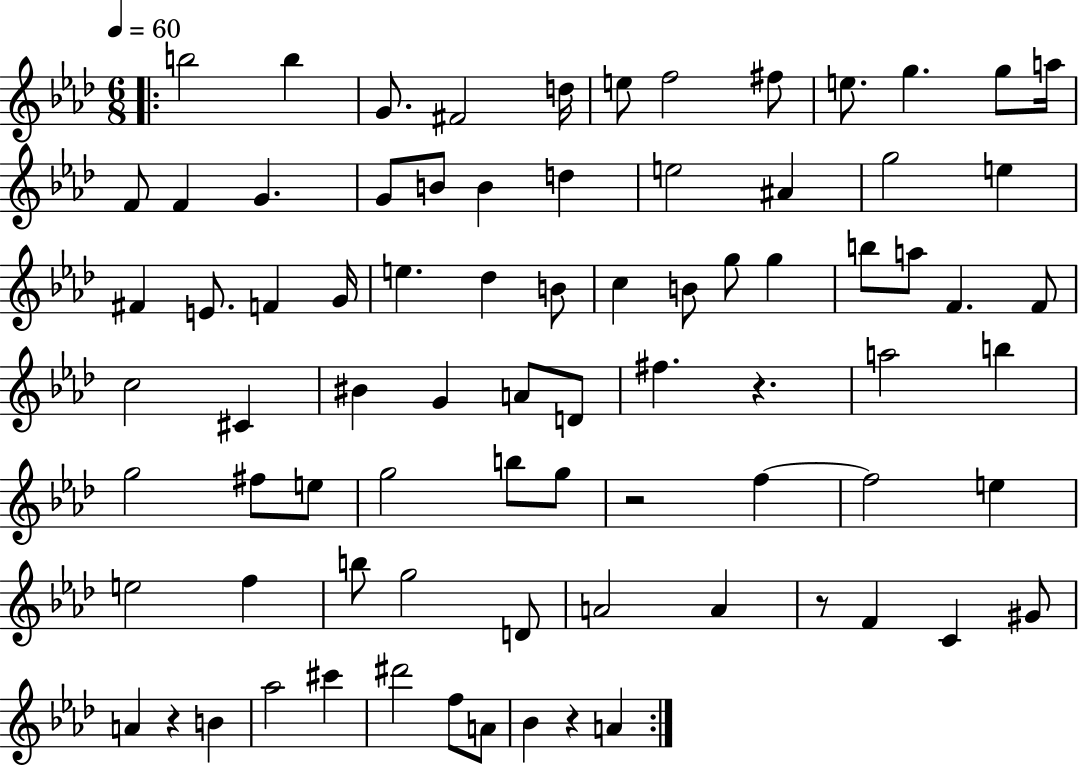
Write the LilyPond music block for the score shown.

{
  \clef treble
  \numericTimeSignature
  \time 6/8
  \key aes \major
  \tempo 4 = 60
  \repeat volta 2 { \bar ".|:" b''2 b''4 | g'8. fis'2 d''16 | e''8 f''2 fis''8 | e''8. g''4. g''8 a''16 | \break f'8 f'4 g'4. | g'8 b'8 b'4 d''4 | e''2 ais'4 | g''2 e''4 | \break fis'4 e'8. f'4 g'16 | e''4. des''4 b'8 | c''4 b'8 g''8 g''4 | b''8 a''8 f'4. f'8 | \break c''2 cis'4 | bis'4 g'4 a'8 d'8 | fis''4. r4. | a''2 b''4 | \break g''2 fis''8 e''8 | g''2 b''8 g''8 | r2 f''4~ | f''2 e''4 | \break e''2 f''4 | b''8 g''2 d'8 | a'2 a'4 | r8 f'4 c'4 gis'8 | \break a'4 r4 b'4 | aes''2 cis'''4 | dis'''2 f''8 a'8 | bes'4 r4 a'4 | \break }
}